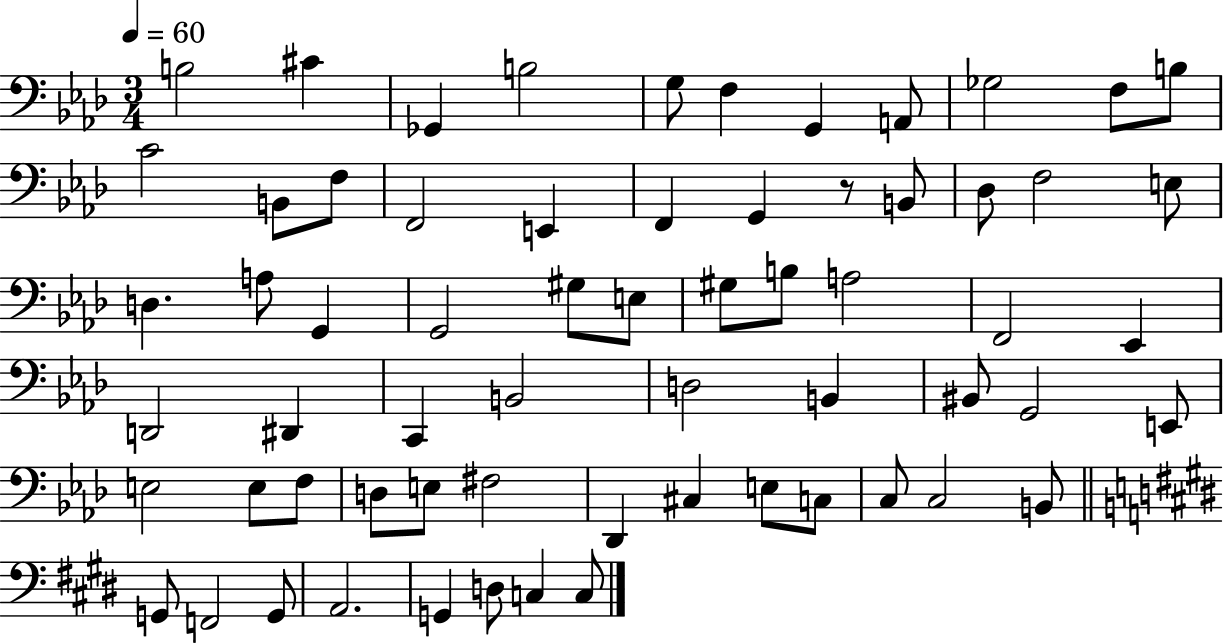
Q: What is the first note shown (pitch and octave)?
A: B3